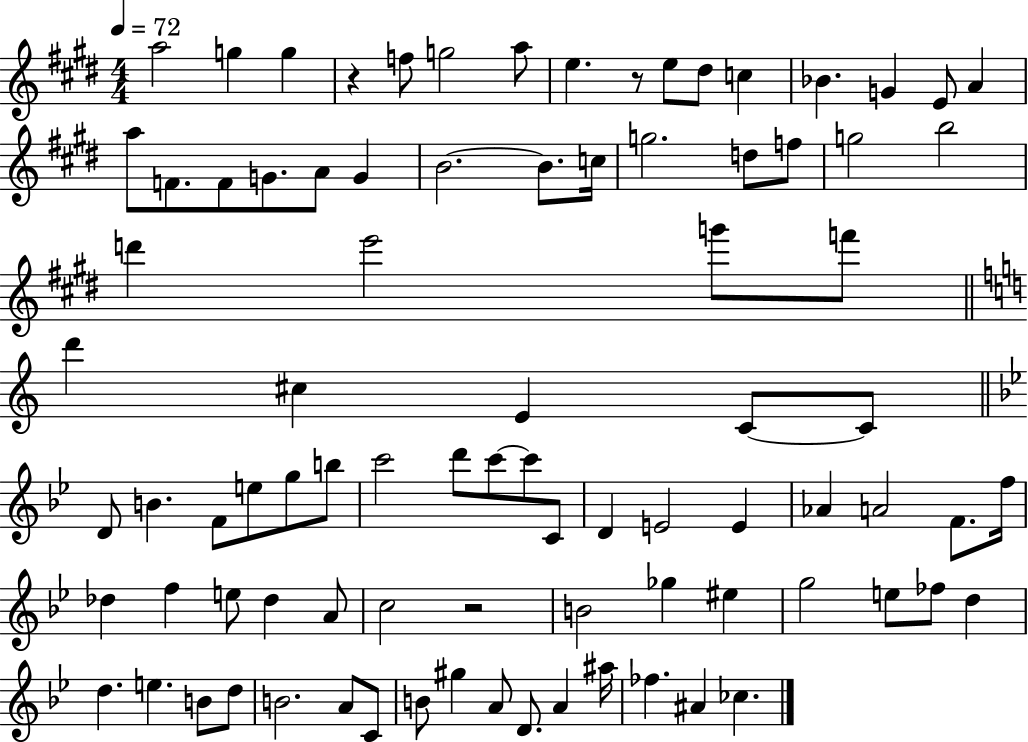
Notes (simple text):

A5/h G5/q G5/q R/q F5/e G5/h A5/e E5/q. R/e E5/e D#5/e C5/q Bb4/q. G4/q E4/e A4/q A5/e F4/e. F4/e G4/e. A4/e G4/q B4/h. B4/e. C5/s G5/h. D5/e F5/e G5/h B5/h D6/q E6/h G6/e F6/e D6/q C#5/q E4/q C4/e C4/e D4/e B4/q. F4/e E5/e G5/e B5/e C6/h D6/e C6/e C6/e C4/e D4/q E4/h E4/q Ab4/q A4/h F4/e. F5/s Db5/q F5/q E5/e Db5/q A4/e C5/h R/h B4/h Gb5/q E#5/q G5/h E5/e Fb5/e D5/q D5/q. E5/q. B4/e D5/e B4/h. A4/e C4/e B4/e G#5/q A4/e D4/e. A4/q A#5/s Fb5/q. A#4/q Cb5/q.